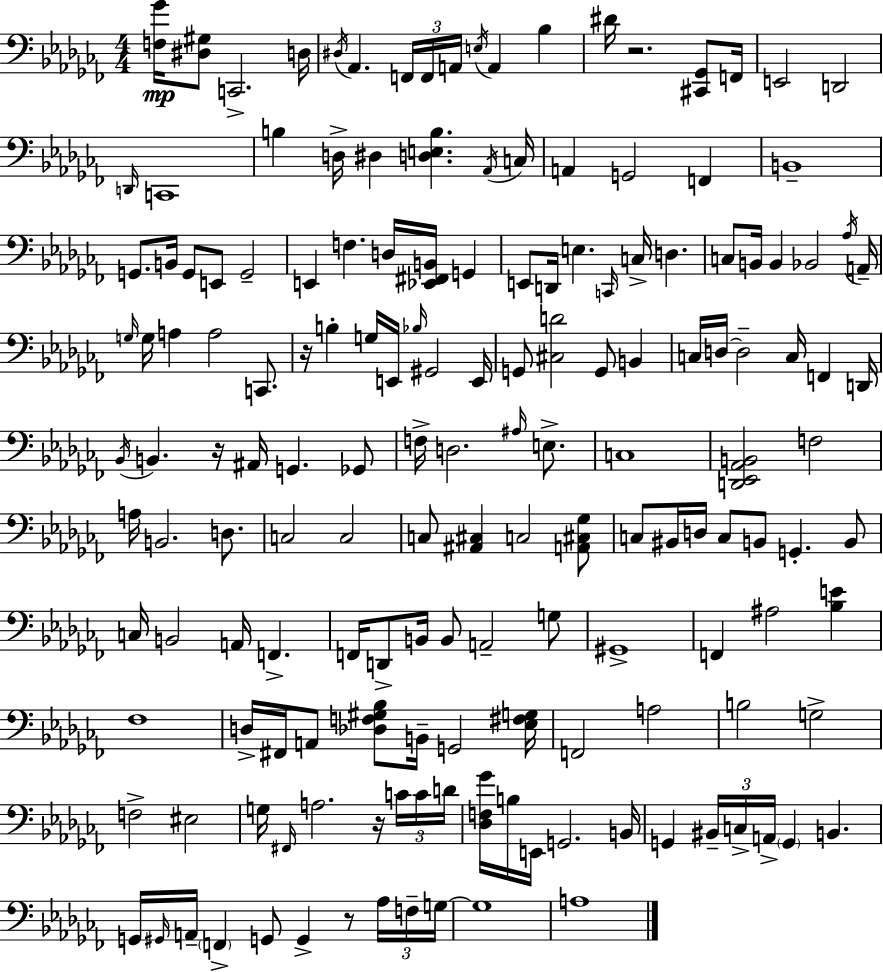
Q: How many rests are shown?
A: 5